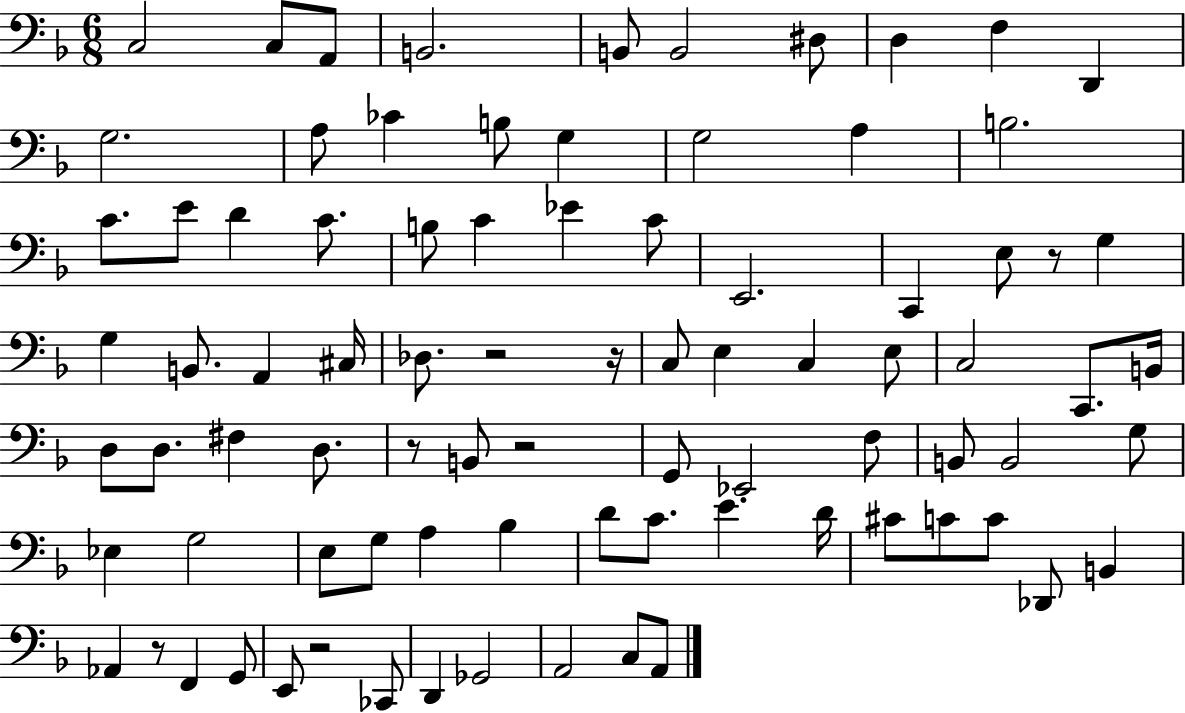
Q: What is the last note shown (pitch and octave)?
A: A2